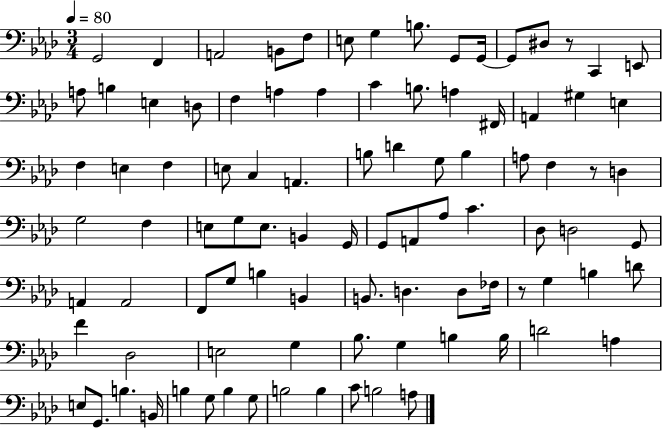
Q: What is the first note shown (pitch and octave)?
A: G2